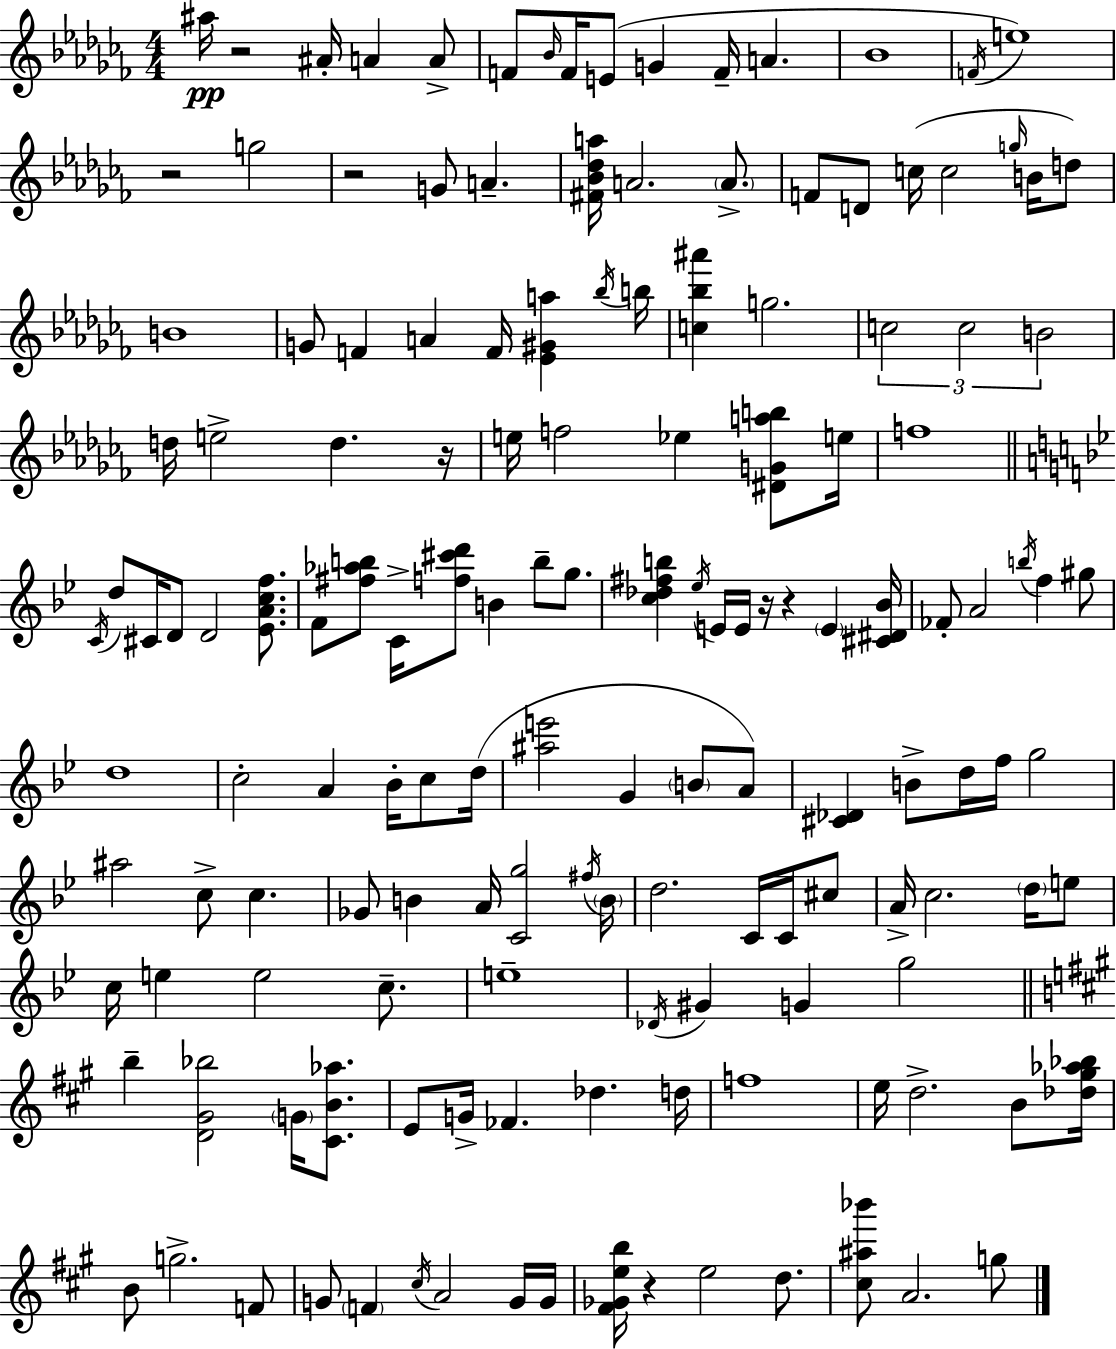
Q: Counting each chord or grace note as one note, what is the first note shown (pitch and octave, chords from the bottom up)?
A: A#5